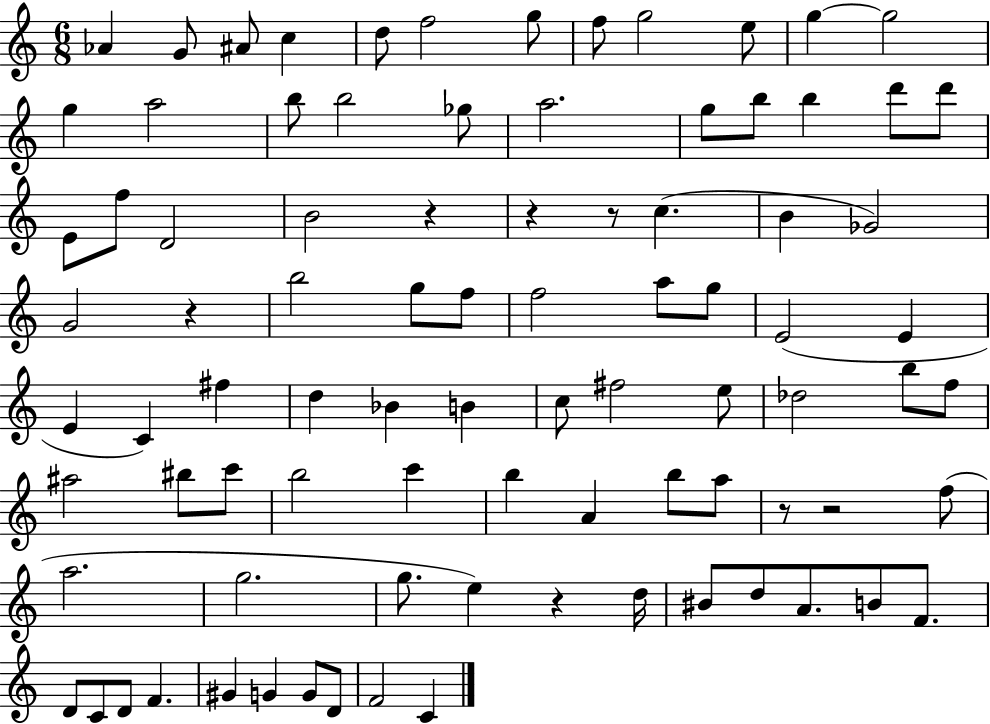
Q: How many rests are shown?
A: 7